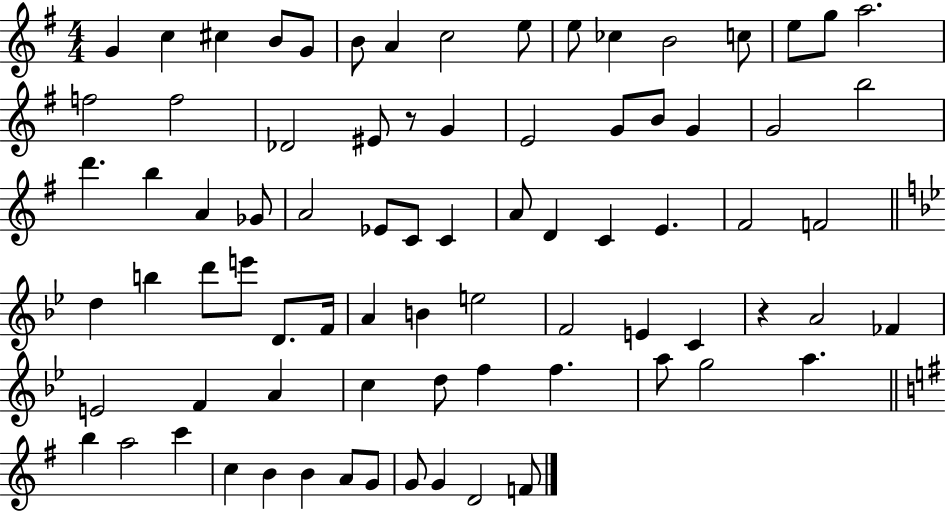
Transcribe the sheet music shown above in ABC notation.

X:1
T:
M:4/4
L:1/8
K:G
G2 c2 ^c2 B G | B A2 c4 e | e _c2 B4 =c | e g a6 |
=f4 =f4 | _D4 ^E z G2 | E4 G B G2 | G4 b4 |
d'3 b2 A2 _G | A4 _E C C2 | A D2 C2 E3 | F4 =F4 ||
K:Bb
d2 =b2 d' =e' D3/2 F/2 | A2 =B2 =e4 | F4 =E2 C2 | z2 A4 _F2 |
=E4 F2 A2 | c2 d f2 f3 | a g4 a3 ||
K:G
b2 a4 c'2 | c2 B2 B2 A G | G G2 D4 =F |]